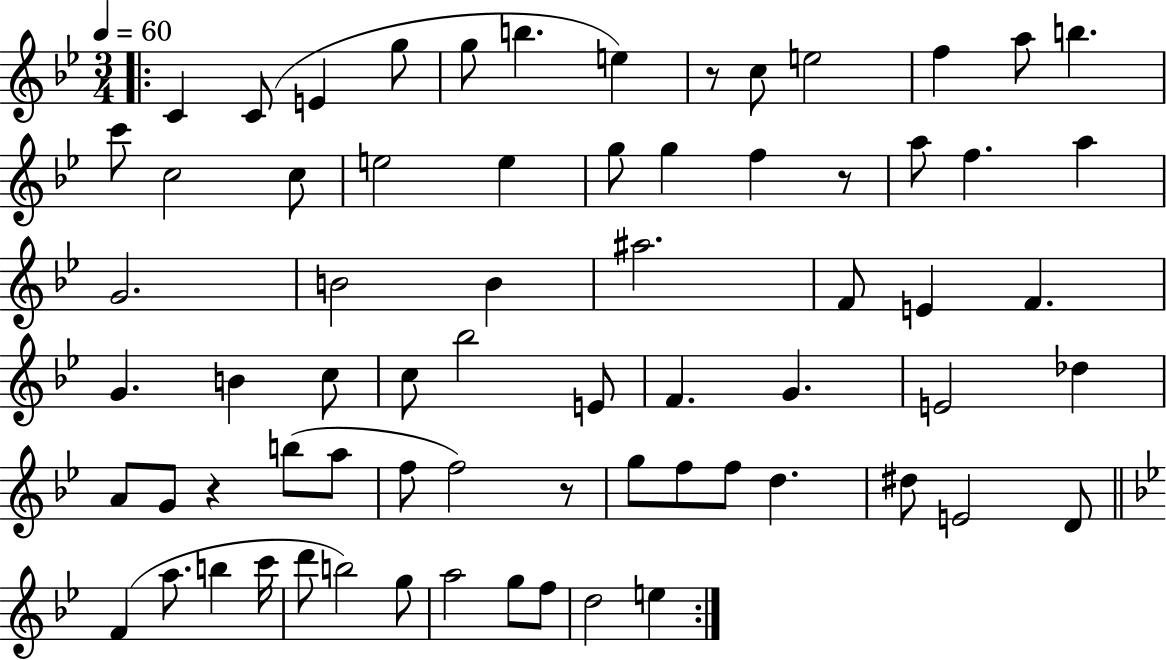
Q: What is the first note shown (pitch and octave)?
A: C4